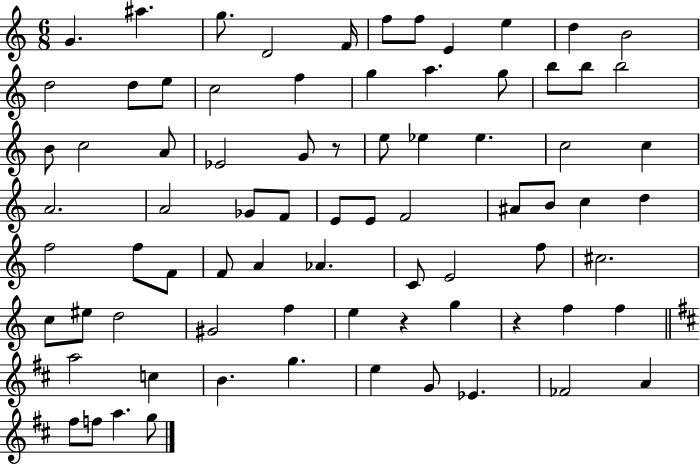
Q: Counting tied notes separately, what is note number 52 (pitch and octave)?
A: F5